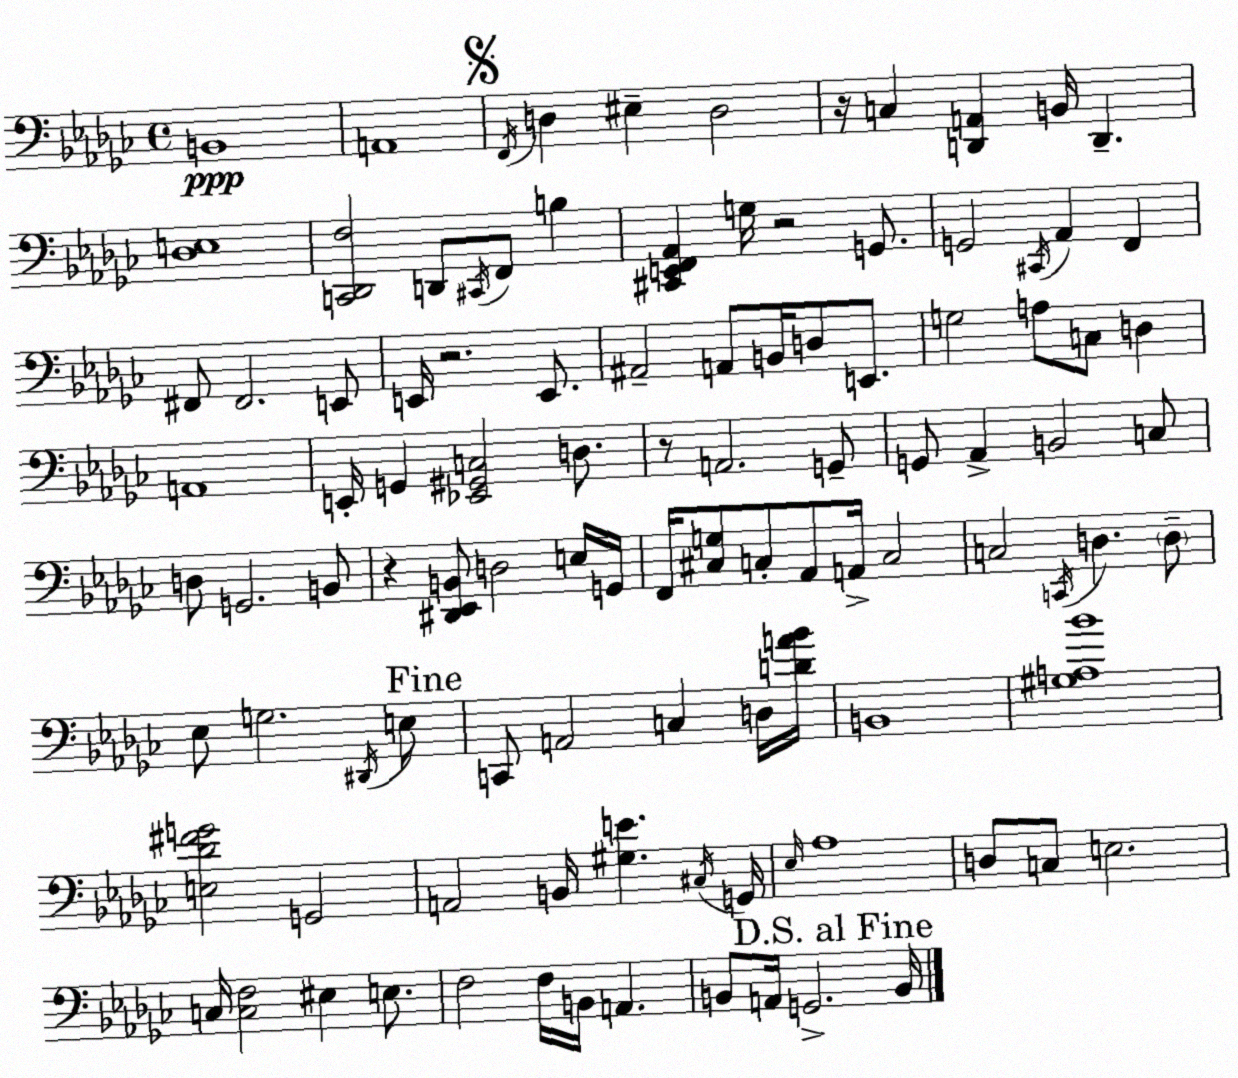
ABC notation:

X:1
T:
M:C
L:1/8
K:Ebm clef=bass
!ppp!=B,,8 | =A,,8 !segno!| {/F,,/2} =D,2 !tenuto!^E,2 =D,4 | z/2 =C,2 [=D,,=A,,]2 =B,,/2 !tenuto!=D,,3 |
[D,=E,]8 | [=C,,D,,F,]4 =D,, {/^C,,/2} F,, =B,2 | [^C,,=E,,F,,A,,]2 =G,/2 z4 =G,,3/2 | =G,,4 {/^C,,/2} A,,2 F,,2 |
^F,, ^F,,6 =E,, | =E,,/2 z6 =E,,3/2 | !tenuto!^A,,4 =A,, =B,,/2 =D, =E,,3/2 | =G,4 =A, =C, =D,2 |
=A,,8 | .=E,,/2 =G,,2 [_E,,^G,,=C,]4 =D,3/2 | z =A,,6 !tenuto!=G,, | =G,, !accent!A,,2 =B,,4 =C, |
=D, =G,,6 =B,, | z2 [^D,,E,,=B,,] =D,4 =E,/2 =G,,/2 | F,,/2 [^C,=G,] .=C, A,, !accent!=A,,/2 =C,4 | =C,4 {/=C,,/2} =D,3 !tenuto!=D, |
E, =G,6 {/^D,,/2} =E, "^Fine"| =C,, =A,,4 =C,2 =D,/2 [=D=AB]/2 | =B,,8 | [^G,=A,B]8 |
[=E,D^F=G]4 =G,,4 | =A,,4 =B,,/2 [^G,=E]3 {/^C,/2} =G,,/2 | {E,/2} A,8 | =D, =C, =E,6 |
=C,/2 [=C,F,]4 ^E,2 =E,3/2 | F,4 F,/2 =B,,/2 =A,,3 | =B,, =A,,/2 !accent!=G,,6 =B,,/2 "^D.S. al Fine"|]